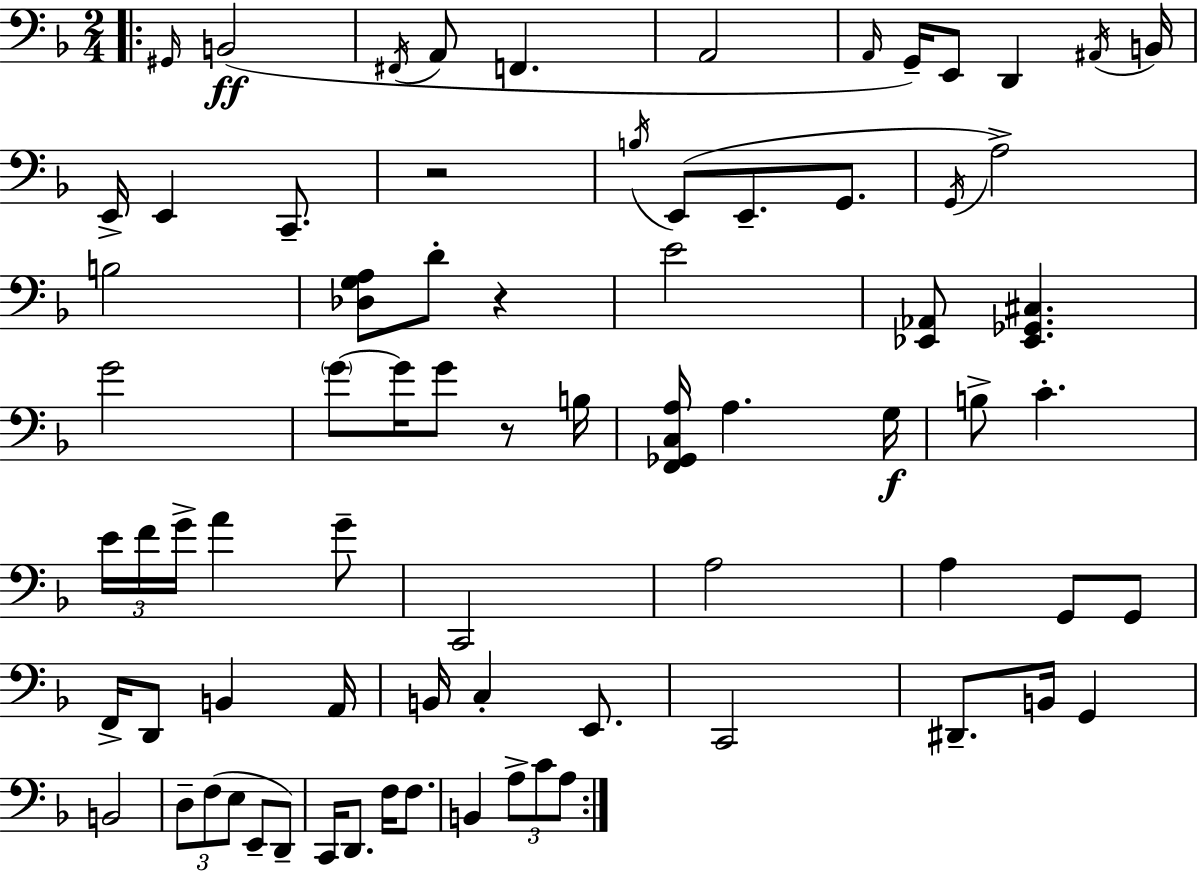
{G#2/s} B2/h {F#2/s} A2/e F2/q. A2/h {A2/s} G2/s E2/e D2/q {A#2/s} B2/s E2/s E2/q C2/e. R/h {B3/s} E2/e E2/e. G2/e. {G2/s} A3/h B3/h [Db3,G3,A3]/e D4/e R/q E4/h [Eb2,Ab2]/e [Eb2,Gb2,C#3]/q. G4/h G4/e G4/s G4/e R/e B3/s [F2,Gb2,C3,A3]/s A3/q. G3/s B3/e C4/q. 3(E4/s F4/s G4/s) A4/q G4/e C2/h A3/h A3/q G2/e G2/e F2/s D2/e B2/q A2/s B2/s C3/q E2/e. C2/h D#2/e. B2/s G2/q B2/h 3(D3/e F3/e E3/e) E2/e D2/e C2/s D2/e. F3/s F3/e. B2/q 3(A3/e C4/e A3/e)